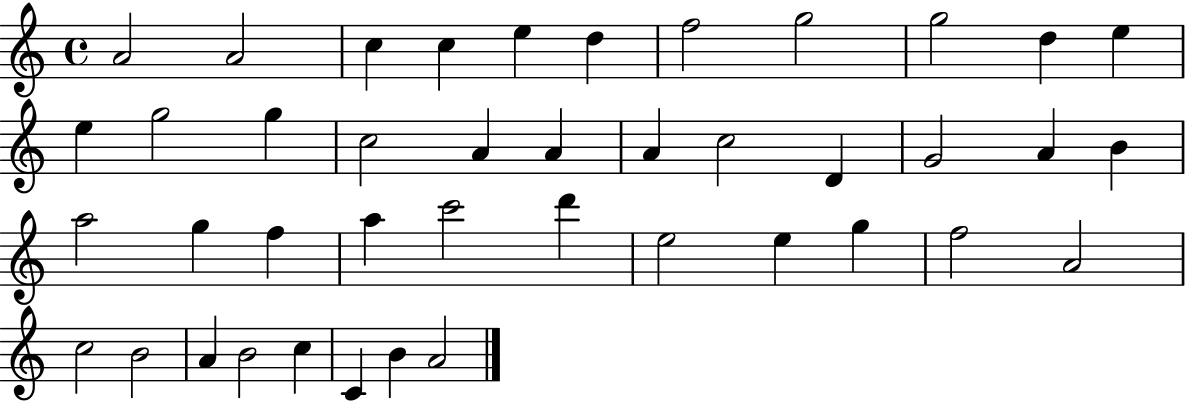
A4/h A4/h C5/q C5/q E5/q D5/q F5/h G5/h G5/h D5/q E5/q E5/q G5/h G5/q C5/h A4/q A4/q A4/q C5/h D4/q G4/h A4/q B4/q A5/h G5/q F5/q A5/q C6/h D6/q E5/h E5/q G5/q F5/h A4/h C5/h B4/h A4/q B4/h C5/q C4/q B4/q A4/h